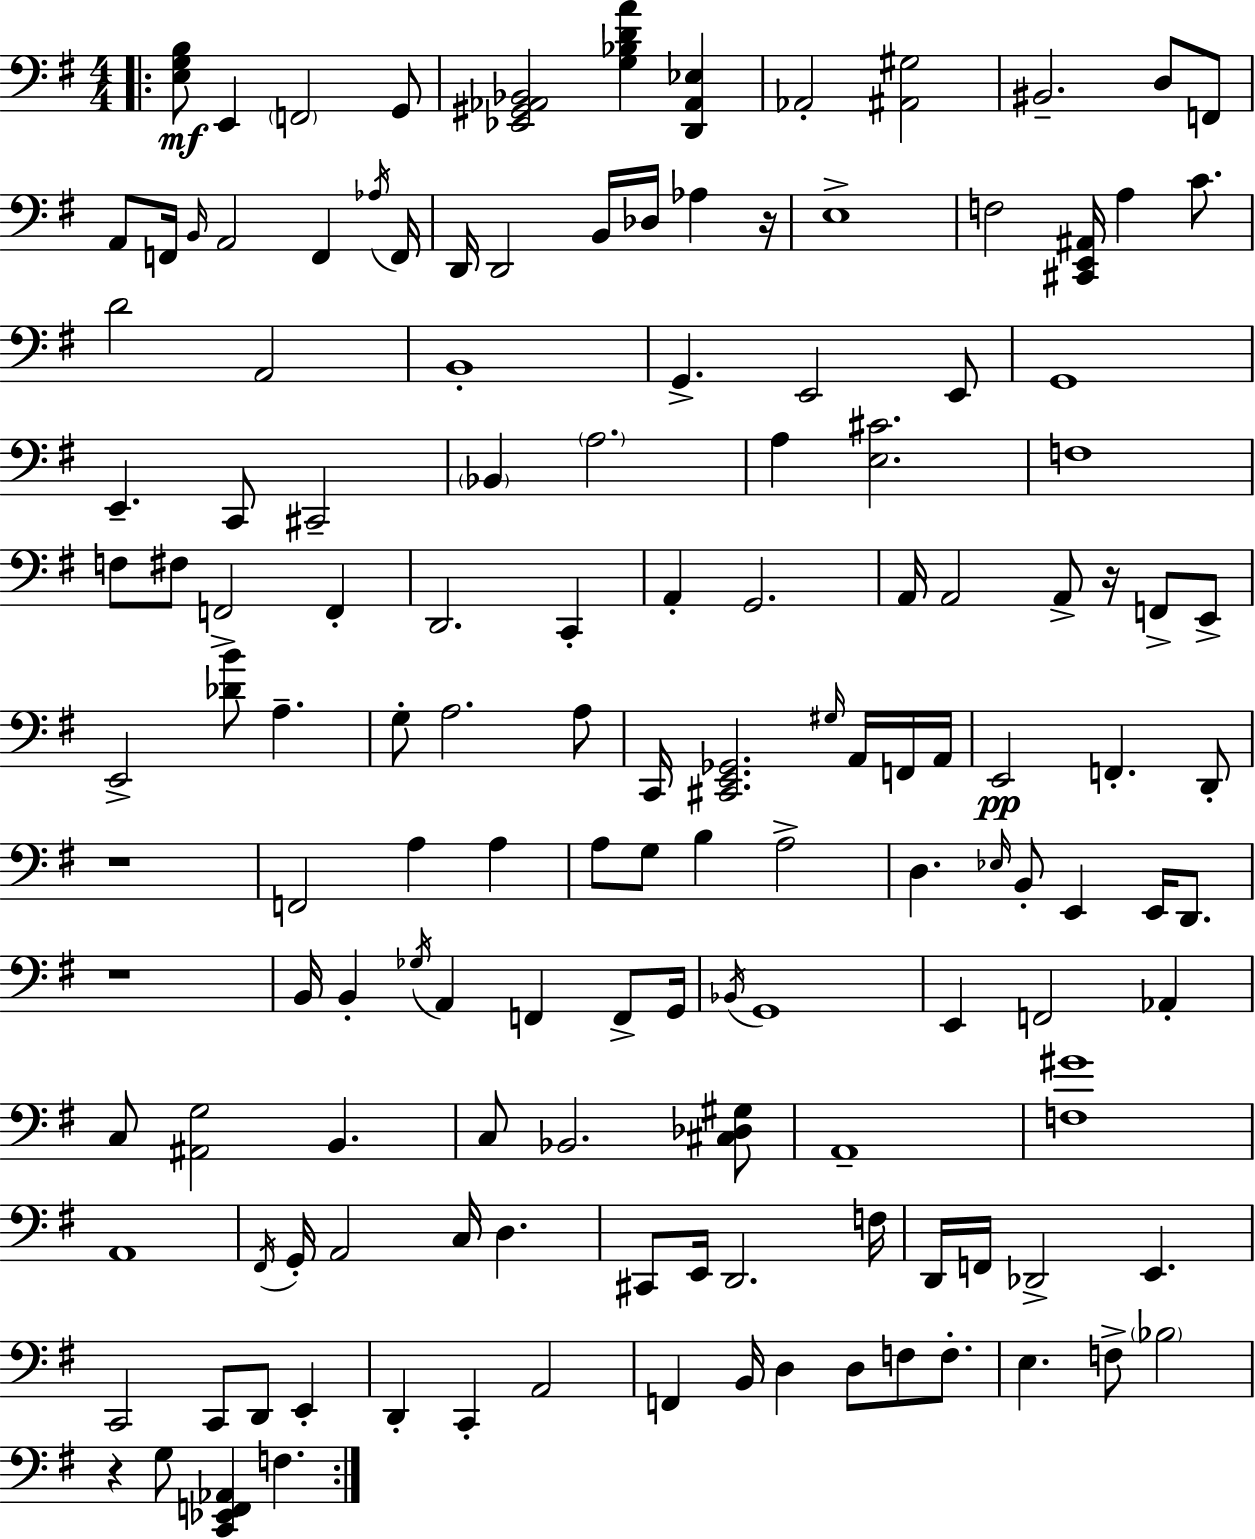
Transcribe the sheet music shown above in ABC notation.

X:1
T:
M:4/4
L:1/8
K:G clef=bass
|: !mf![E,G,B,] E,,2 =F,,4 G,, | [_E,,^G,,_A,,_B,,]4 [=G,_B,D=A]2 [D,,_A,,_E,]2 | ._A,,4 [^A,,^G,]4 | !tenuto!^B,,6 D, =F,, |
A,, =F,,/2 {B,,/2} A,,4 =F,,2 {/_A,/2} =F,,/2 | D,,/2 D,,4 B,,/2 _D,/2 _A,2 z/2 | !accent!E,8 | =F,4 [^C,,E,,^A,,]/2 =A,2 =C3/2 |
D4 A,,4 | .B,,8 | !accent!G,,3 E,,4 E,, | G,,8 |
!tenuto!E,,3 C,, !tenuto!^C,,4 | _B,,2 A,6 | A,2 [E,^C]6 | =F,8 |
=F, ^F, !accent!=F,,4 .=F,,2 | D,,6 .C,,2 | .A,,2 G,,6 | A,,/2 A,,4 !accent!A,, z/2 !accent!=F,, !accent!E,, |
!accent!E,,4 [_DB] !tenuto!A,3 | .G, A,6 A, | C,,/2 [^C,,E,,_G,,]6 {^G,/2} A,,/2 =F,,/2 A,,/2 | !pp!E,,4 .=F,,3 .D,, |
z8 | =F,,4 A,2 A,2 | A, G, B,2 !accent!A,4 | D,3 {_E,/2} .B,, =E,,2 =E,,/2 D,,3/2 |
z8 | B,,/2 .B,,2 {/_G,/2} A,,2 =F,,2 !accent!=F,, =G,,/2 | {/_B,,/2} G,,8 | E,,2 =F,,4 ._A,,2 |
C, [^A,,G,]4 B,,3 | C, _B,,6 [^C,_D,^G,] | !tenuto!A,,8 | [=F,^G]8 |
A,,8 | {/F,,/2} .G,,/2 A,,4 C,/2 D,3 | ^C,, E,,/2 D,,6 =F,/2 | D,,/2 =F,,/2 !accent!_D,,4 E,,3 |
C,,4 C,, D,, .E,,2 | .D,,2 .C,,2 A,,4 | =F,,2 B,,/2 D,2 D, =F, .=F,3/2 | E,3 !accent!=F, _B,4 |
z2 G, [C,,_E,,=F,,_A,,]2 =F,3 :|